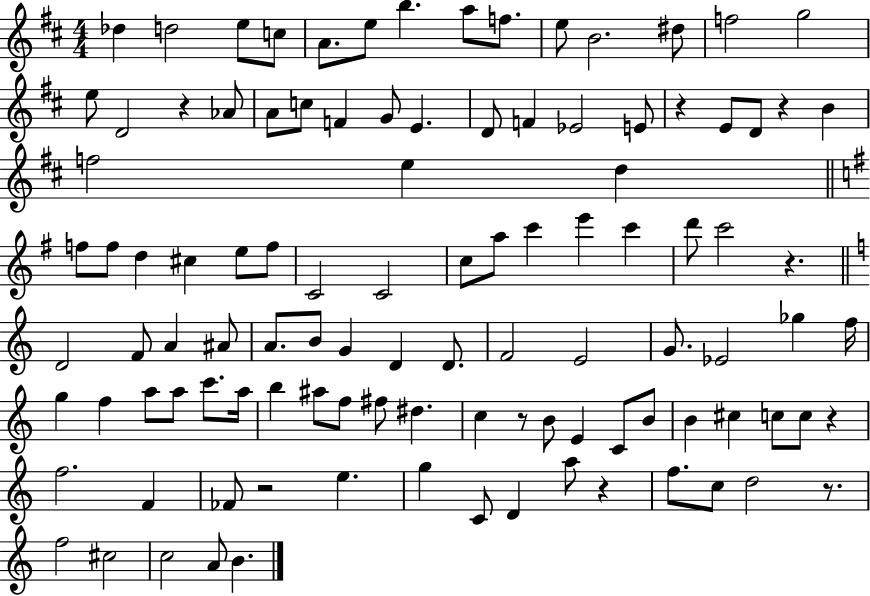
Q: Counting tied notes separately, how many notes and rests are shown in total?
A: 107